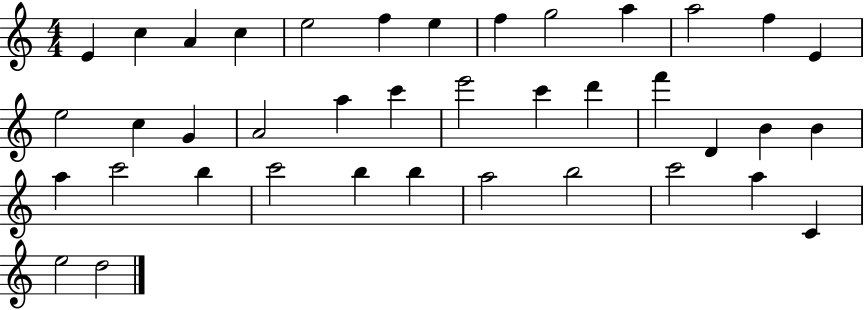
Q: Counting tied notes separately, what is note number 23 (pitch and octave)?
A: F6